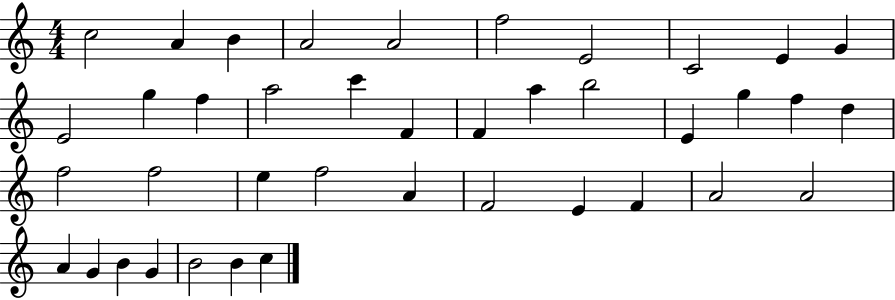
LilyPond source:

{
  \clef treble
  \numericTimeSignature
  \time 4/4
  \key c \major
  c''2 a'4 b'4 | a'2 a'2 | f''2 e'2 | c'2 e'4 g'4 | \break e'2 g''4 f''4 | a''2 c'''4 f'4 | f'4 a''4 b''2 | e'4 g''4 f''4 d''4 | \break f''2 f''2 | e''4 f''2 a'4 | f'2 e'4 f'4 | a'2 a'2 | \break a'4 g'4 b'4 g'4 | b'2 b'4 c''4 | \bar "|."
}